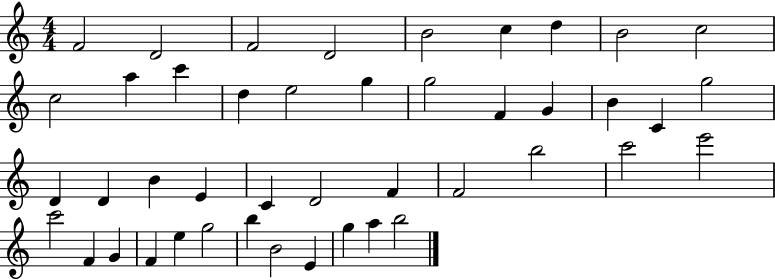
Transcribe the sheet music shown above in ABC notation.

X:1
T:
M:4/4
L:1/8
K:C
F4 D4 | F4 D4 | B4 c2 d2 | B4 c4 |
c4 a2 c'2 | d2 e4 g2 | g4 F2 G2 | B2 C2 g4 |
D2 D2 B2 E2 | C2 D4 F2 | F4 b4 | c'4 e'4 |
c'4 F2 G2 | F2 e2 g4 | b2 B4 E2 | g2 a2 b4 |]